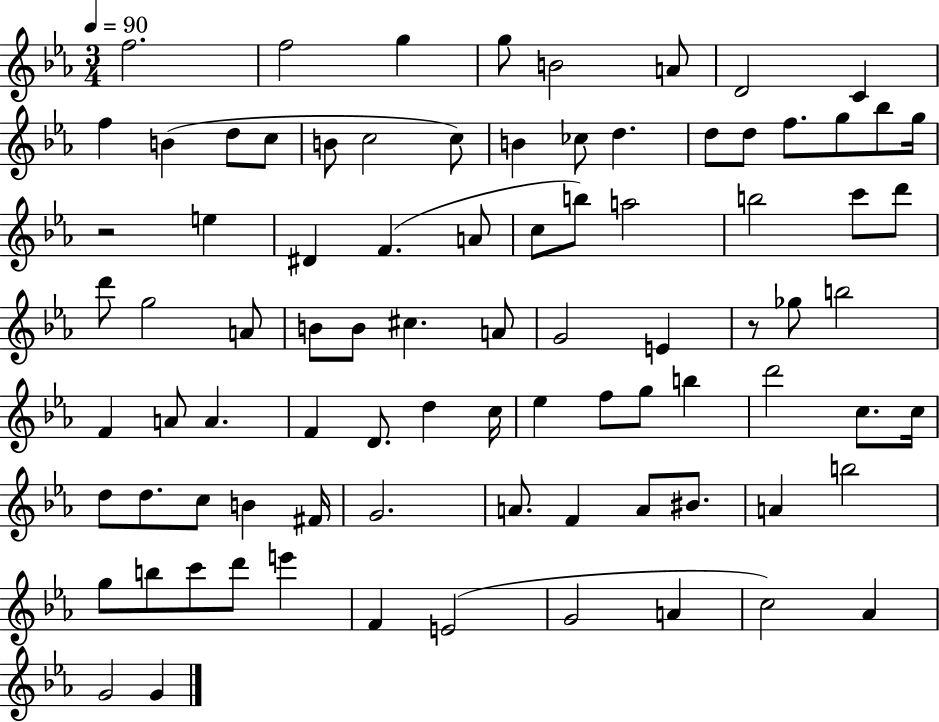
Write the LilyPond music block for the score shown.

{
  \clef treble
  \numericTimeSignature
  \time 3/4
  \key ees \major
  \tempo 4 = 90
  f''2. | f''2 g''4 | g''8 b'2 a'8 | d'2 c'4 | \break f''4 b'4( d''8 c''8 | b'8 c''2 c''8) | b'4 ces''8 d''4. | d''8 d''8 f''8. g''8 bes''8 g''16 | \break r2 e''4 | dis'4 f'4.( a'8 | c''8 b''8) a''2 | b''2 c'''8 d'''8 | \break d'''8 g''2 a'8 | b'8 b'8 cis''4. a'8 | g'2 e'4 | r8 ges''8 b''2 | \break f'4 a'8 a'4. | f'4 d'8. d''4 c''16 | ees''4 f''8 g''8 b''4 | d'''2 c''8. c''16 | \break d''8 d''8. c''8 b'4 fis'16 | g'2. | a'8. f'4 a'8 bis'8. | a'4 b''2 | \break g''8 b''8 c'''8 d'''8 e'''4 | f'4 e'2( | g'2 a'4 | c''2) aes'4 | \break g'2 g'4 | \bar "|."
}